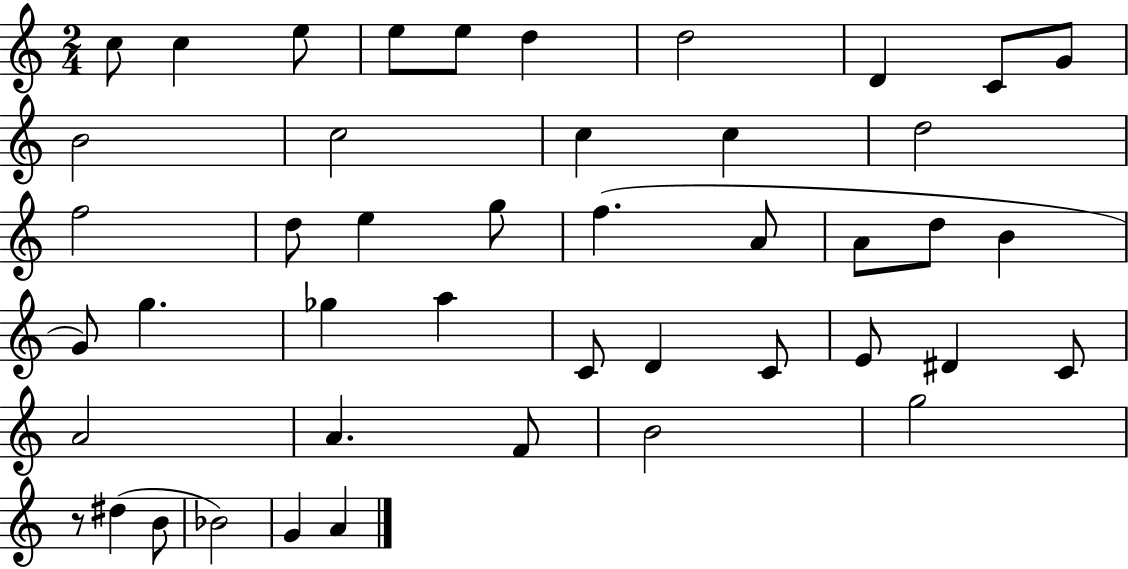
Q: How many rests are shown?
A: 1